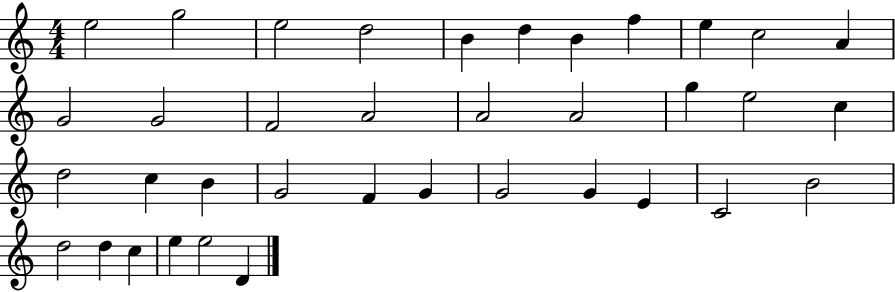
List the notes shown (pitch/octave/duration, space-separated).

E5/h G5/h E5/h D5/h B4/q D5/q B4/q F5/q E5/q C5/h A4/q G4/h G4/h F4/h A4/h A4/h A4/h G5/q E5/h C5/q D5/h C5/q B4/q G4/h F4/q G4/q G4/h G4/q E4/q C4/h B4/h D5/h D5/q C5/q E5/q E5/h D4/q